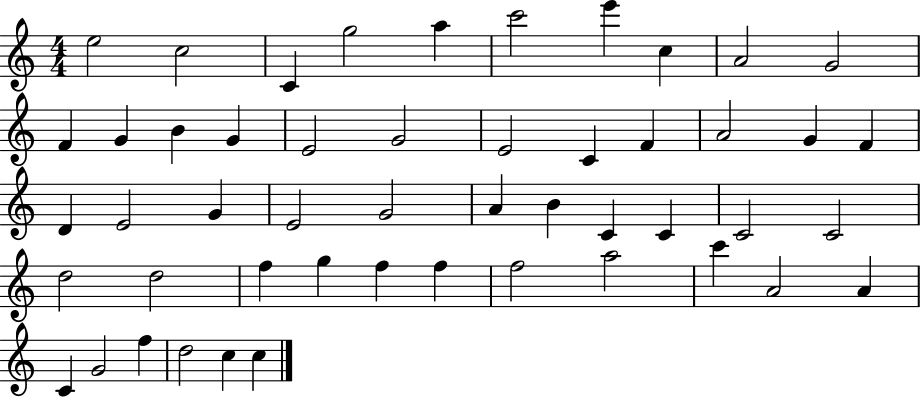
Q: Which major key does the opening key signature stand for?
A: C major